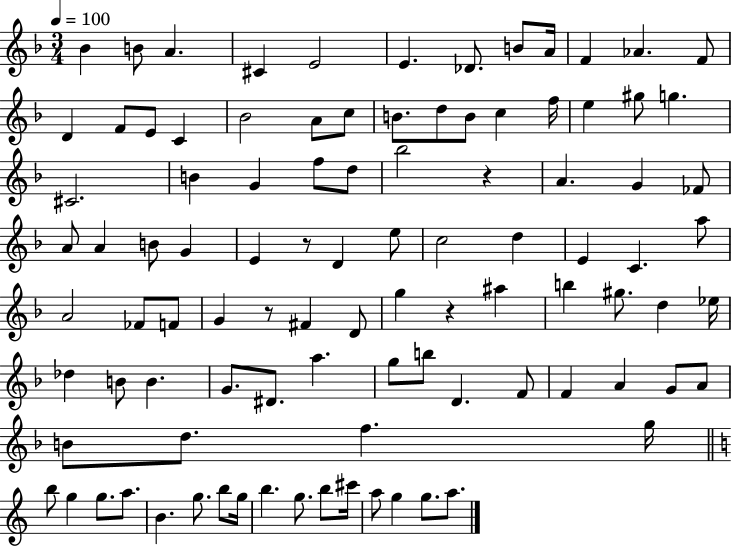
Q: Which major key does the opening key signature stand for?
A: F major